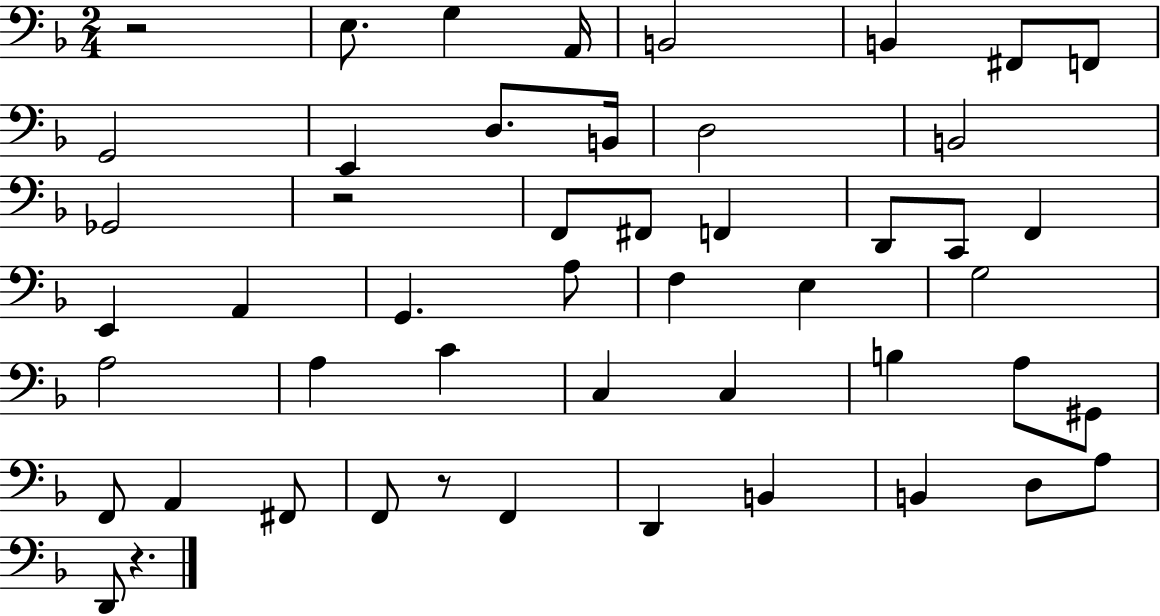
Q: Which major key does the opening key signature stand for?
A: F major